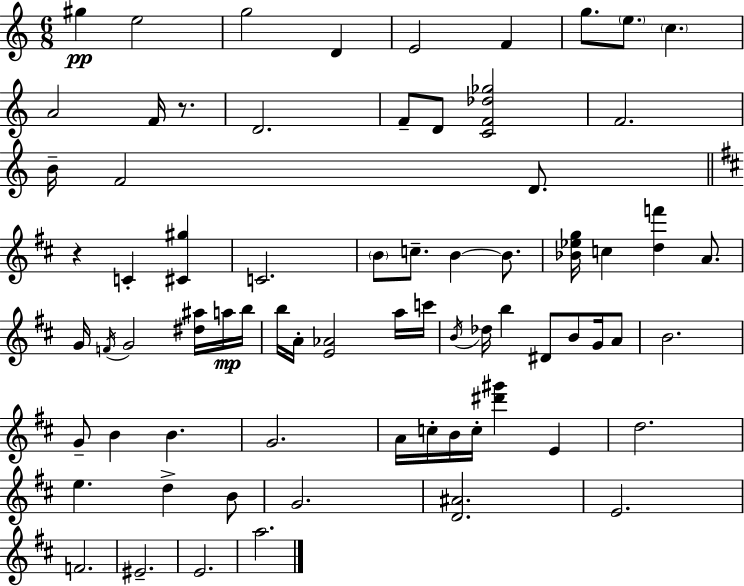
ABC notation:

X:1
T:
M:6/8
L:1/8
K:C
!pp!^g2 e4 | g4 D2 | E4 F2 | g3/2 e3/2 c3 |
A4 F/2 z3/2 | D6 | !tenuto!F D [CF_d_g]4 | F6 |
!tenuto!B/2 F4 D3/2 ||
K:D
z2 .=C2 [^C^g]2 | =C6 | B !tenuto!=c3/2 B2- B3/2 | [_B_eg]/2 =c2 [d=f']2 A3/2 |
G/2 {/=F/2} G4 [^d^a]/2 !mp!=a/2 b/2 | b/2 .A/2 [E_A]4 =a/2 =c'/2 | {/B/2} _d/2 b2 ^D B G/2 A | B6 |
!tenuto!G B2 B3 | G6 | A/2 .=c/2 B/2 .=c/2 [^d'^g']2 E2 | d6 |
e3 !accent!d2 B | G6 | [D^A]6 | E6 |
=F6 | !tenuto!^E6 | E6 | a6 |]